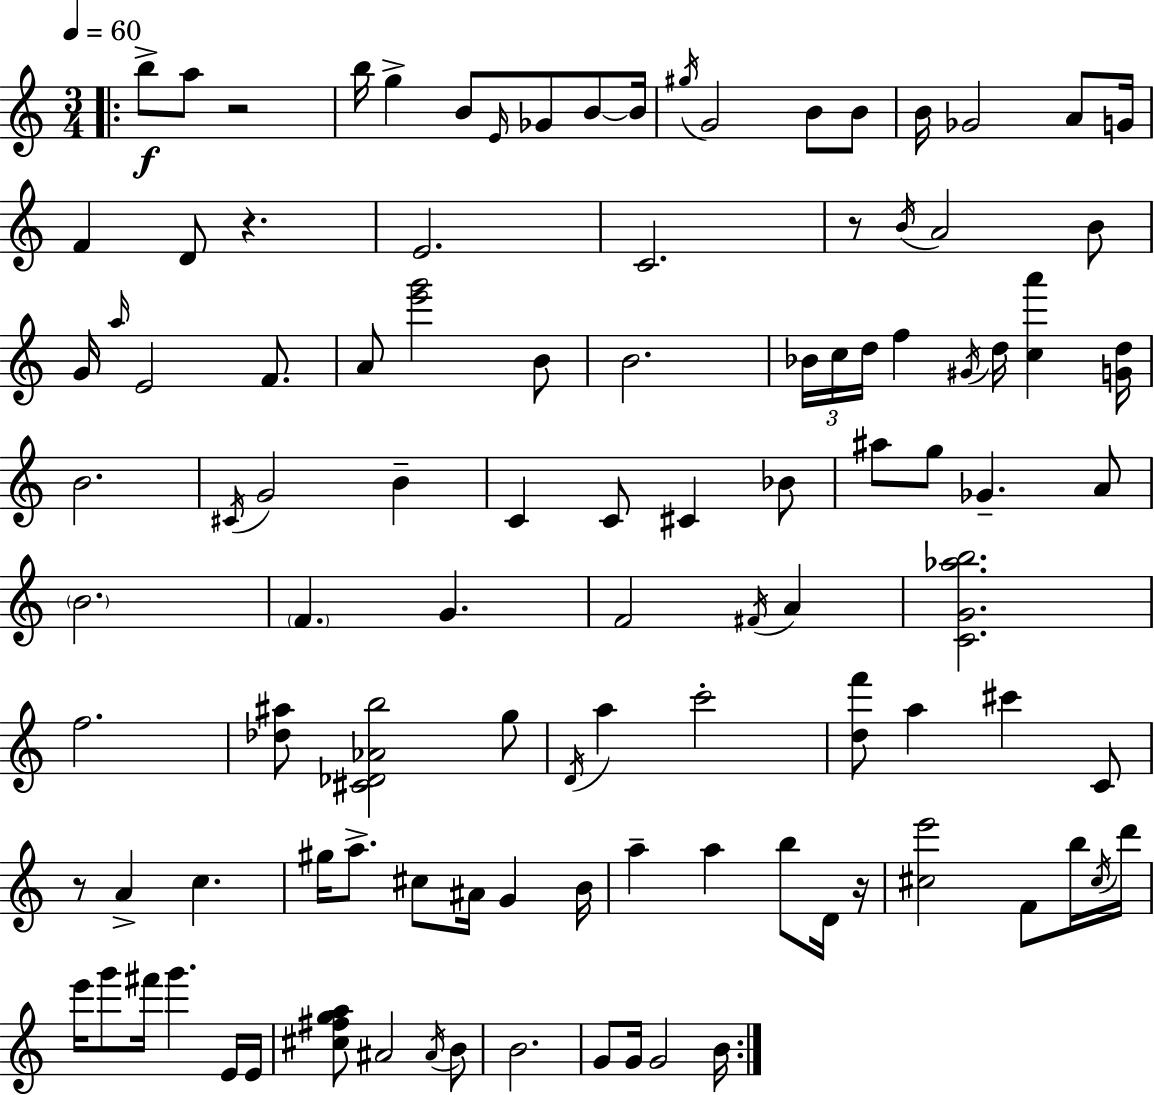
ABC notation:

X:1
T:
M:3/4
L:1/8
Q:1/4=60
K:Am
|: !f!!accent!b a z4 | b/2 !accent!g2 B {E/2} _G B- B/2 | {/^g/2} =G4 B B | B/2 _G4 A =G/2 |
F2 D z3 | E6 | C6 | z {/B/2} A4 B |
G/2 {a/2} E4 F3/2 | A [e'g']4 B | B6 | (3_B/2 c/2 d/2 f2 {/^G/2} d/2 [ca']2 [=Gd]/2 |
B6 | {/^C/2} G4 !tenuto!B2 | C2 C ^C2 _B | ^a g !tenuto!_G3 =A |
B6 | F3 G3 | F4 {/^F/2} A2 | [CG_ab]6 |
f6 | [_d^a] [^C_D_Ab]4 g | {/D/2} a2 .c'4 | [df'] a2 ^c'2 =C |
z !accent!A2 c3 | ^g/2 !accent!a3/2 ^c ^A/2 =G2 B/2 | !tenuto!a2 a2 b D/2 z/2 | [^ce']4 F b/2 {/^c/2} d'/2 |
e'/2 g' ^f'/2 g'3 E/2 E/2 | [^c^fga] ^A4 {/^A/2} B | B6 | G G/2 G4 B/2 :|